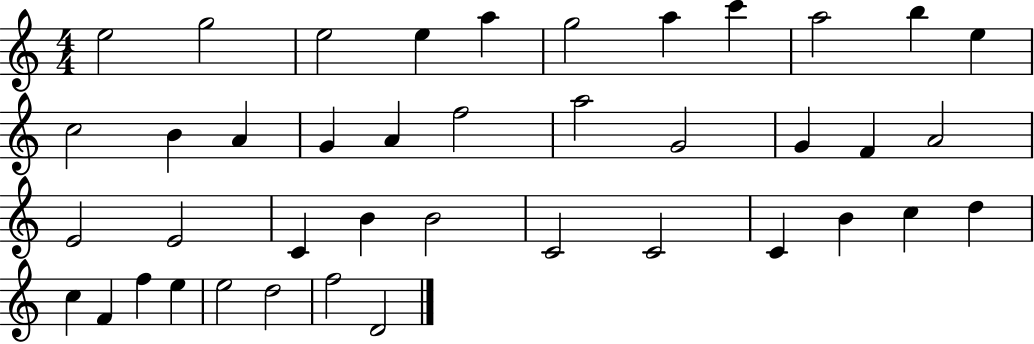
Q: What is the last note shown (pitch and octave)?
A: D4